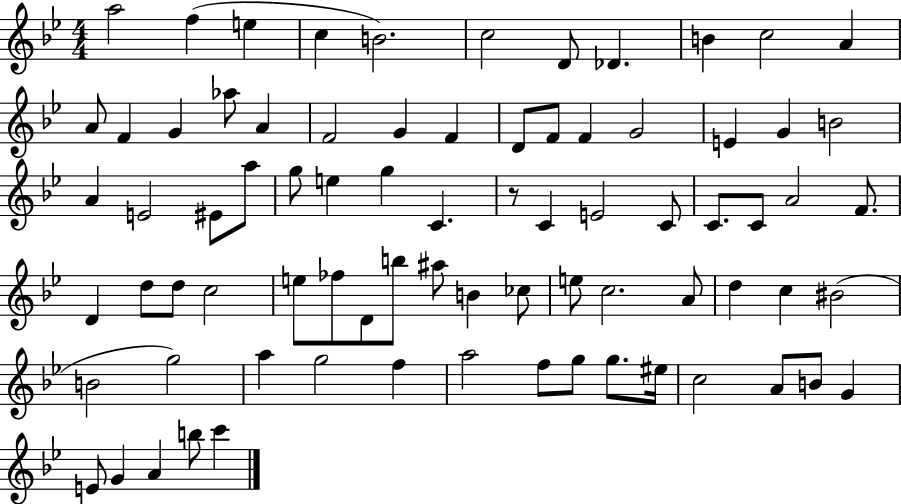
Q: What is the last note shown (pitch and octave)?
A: C6